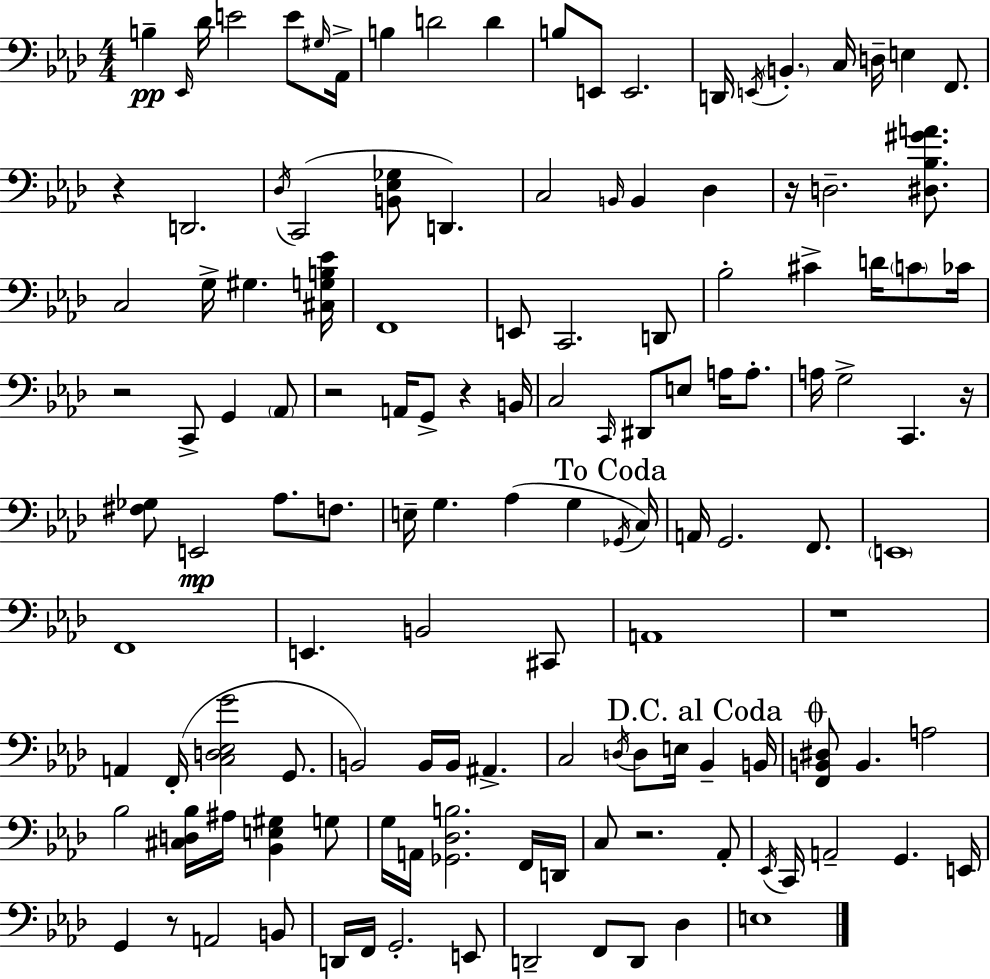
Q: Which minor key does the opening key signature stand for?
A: F minor